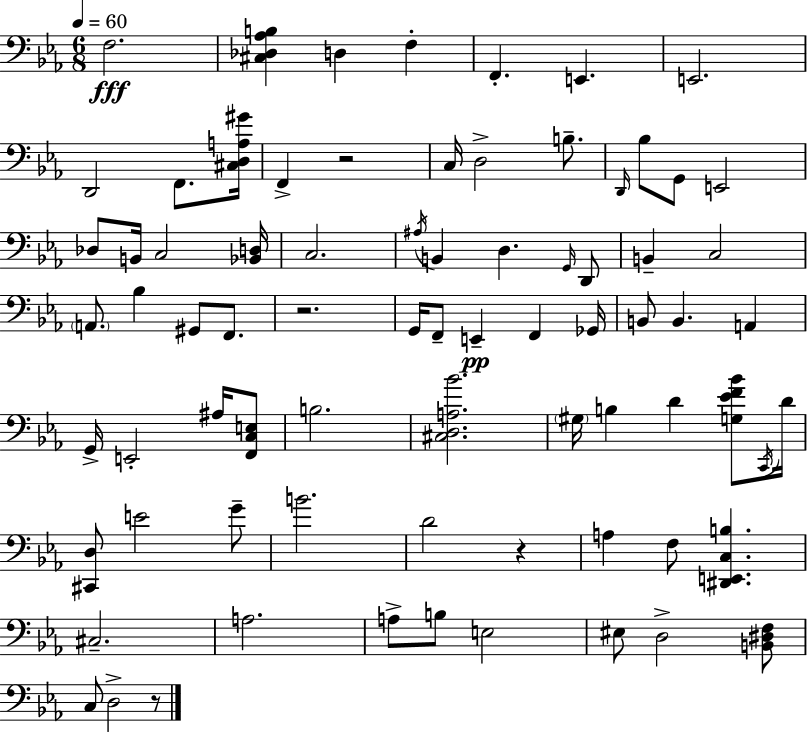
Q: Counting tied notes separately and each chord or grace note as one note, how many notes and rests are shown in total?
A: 76